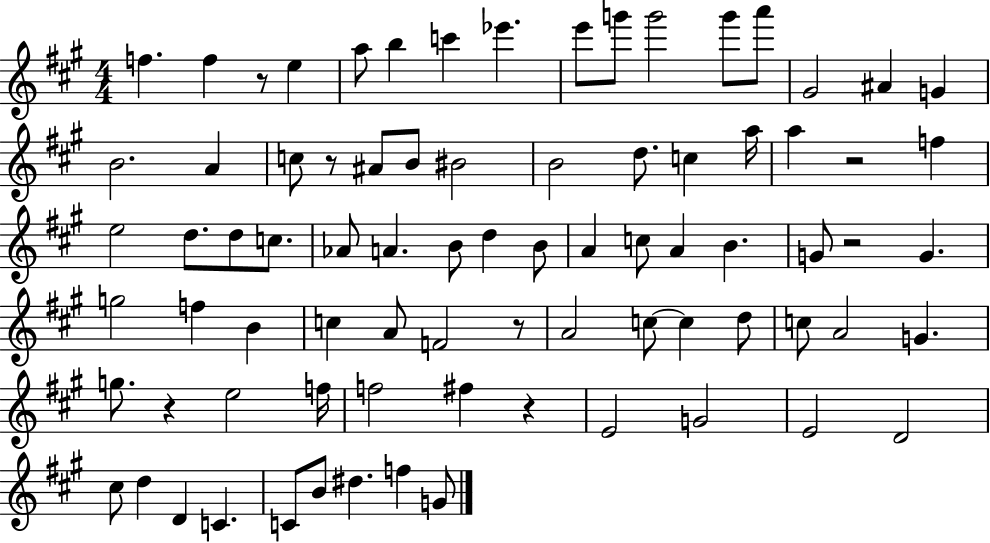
{
  \clef treble
  \numericTimeSignature
  \time 4/4
  \key a \major
  f''4. f''4 r8 e''4 | a''8 b''4 c'''4 ees'''4. | e'''8 g'''8 g'''2 g'''8 a'''8 | gis'2 ais'4 g'4 | \break b'2. a'4 | c''8 r8 ais'8 b'8 bis'2 | b'2 d''8. c''4 a''16 | a''4 r2 f''4 | \break e''2 d''8. d''8 c''8. | aes'8 a'4. b'8 d''4 b'8 | a'4 c''8 a'4 b'4. | g'8 r2 g'4. | \break g''2 f''4 b'4 | c''4 a'8 f'2 r8 | a'2 c''8~ c''4 d''8 | c''8 a'2 g'4. | \break g''8. r4 e''2 f''16 | f''2 fis''4 r4 | e'2 g'2 | e'2 d'2 | \break cis''8 d''4 d'4 c'4. | c'8 b'8 dis''4. f''4 g'8 | \bar "|."
}